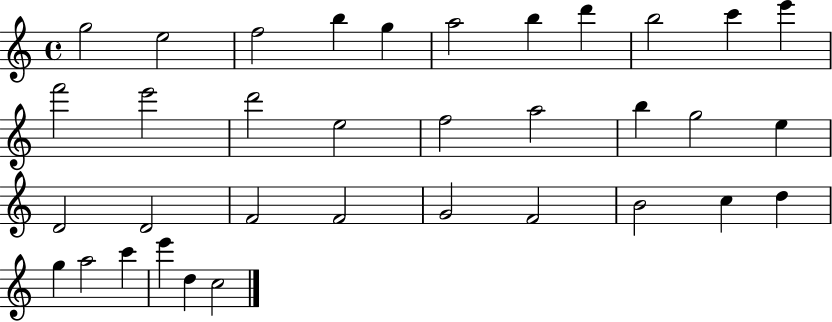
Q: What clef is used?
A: treble